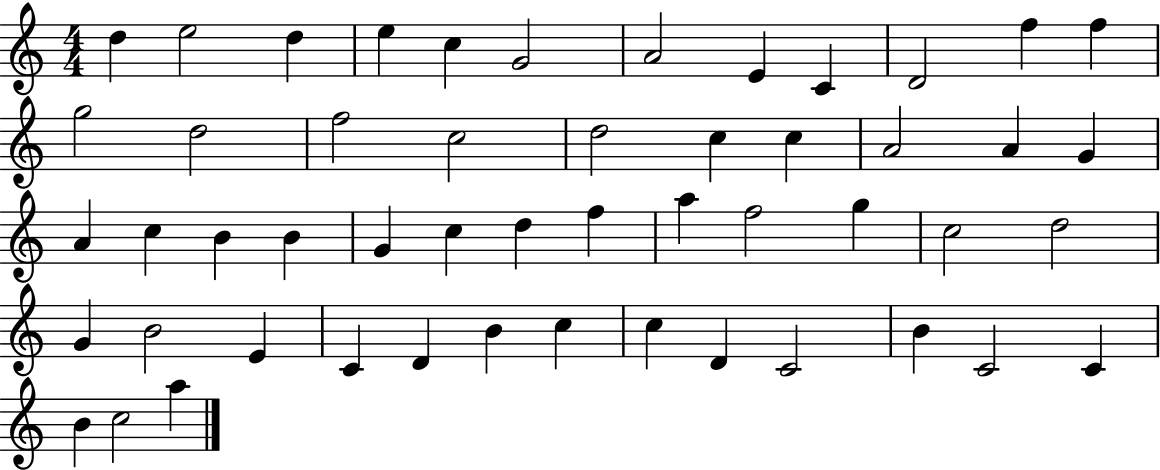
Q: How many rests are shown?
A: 0